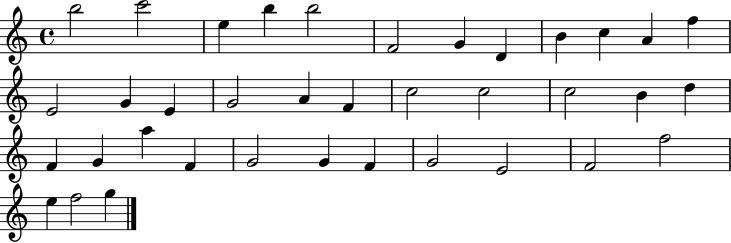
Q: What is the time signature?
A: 4/4